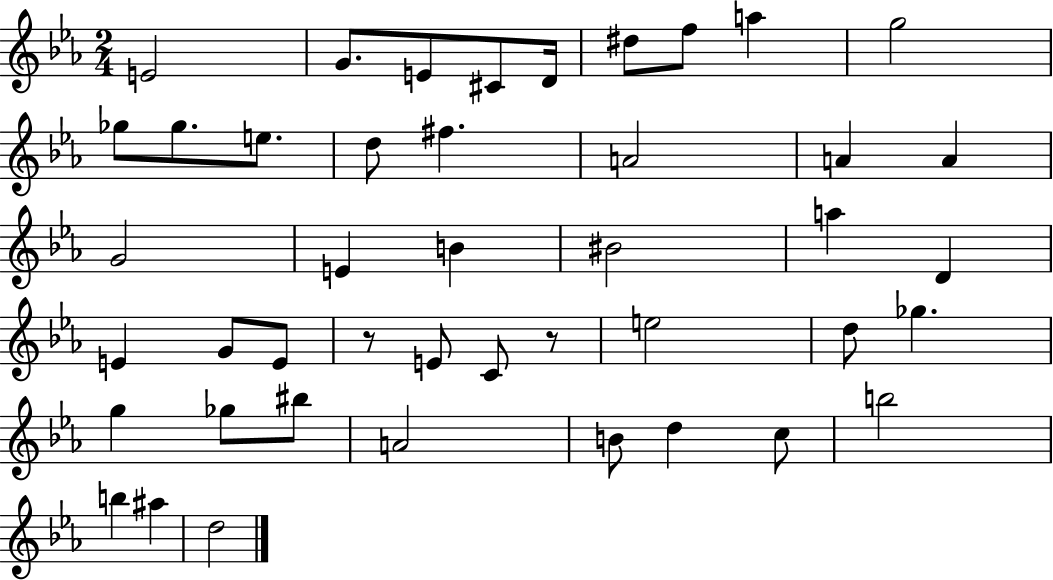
{
  \clef treble
  \numericTimeSignature
  \time 2/4
  \key ees \major
  e'2 | g'8. e'8 cis'8 d'16 | dis''8 f''8 a''4 | g''2 | \break ges''8 ges''8. e''8. | d''8 fis''4. | a'2 | a'4 a'4 | \break g'2 | e'4 b'4 | bis'2 | a''4 d'4 | \break e'4 g'8 e'8 | r8 e'8 c'8 r8 | e''2 | d''8 ges''4. | \break g''4 ges''8 bis''8 | a'2 | b'8 d''4 c''8 | b''2 | \break b''4 ais''4 | d''2 | \bar "|."
}